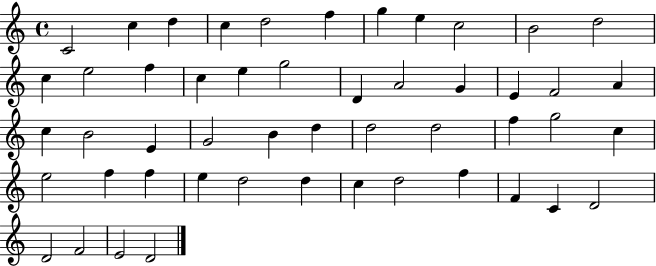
X:1
T:
M:C
L:1/8
K:C
C4 c2 d2 | c2 d4 f2 | g2 e2 c4 | B4 d4 |
c2 e4 f2 | c2 e2 g4 | D2 A4 G2 | E2 F4 A2 |
c2 B4 E2 | G4 B2 d2 | d4 d4 | f2 g4 c2 |
e4 f2 f2 | e2 d4 d2 | c2 d4 f2 | F2 C2 D4 |
D4 F4 | E4 D4 |]